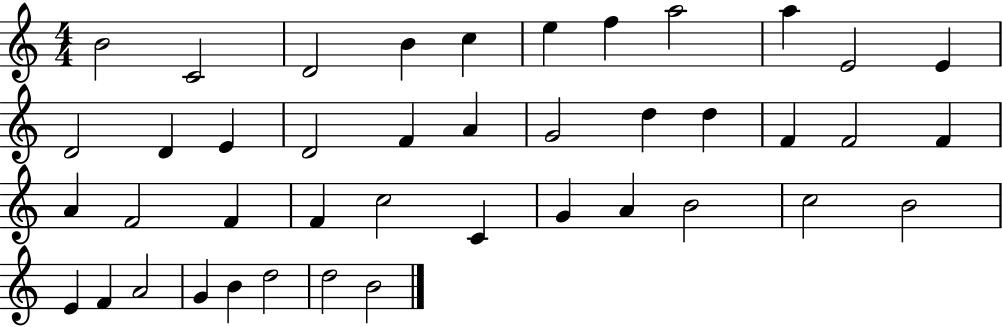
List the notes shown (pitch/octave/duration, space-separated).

B4/h C4/h D4/h B4/q C5/q E5/q F5/q A5/h A5/q E4/h E4/q D4/h D4/q E4/q D4/h F4/q A4/q G4/h D5/q D5/q F4/q F4/h F4/q A4/q F4/h F4/q F4/q C5/h C4/q G4/q A4/q B4/h C5/h B4/h E4/q F4/q A4/h G4/q B4/q D5/h D5/h B4/h